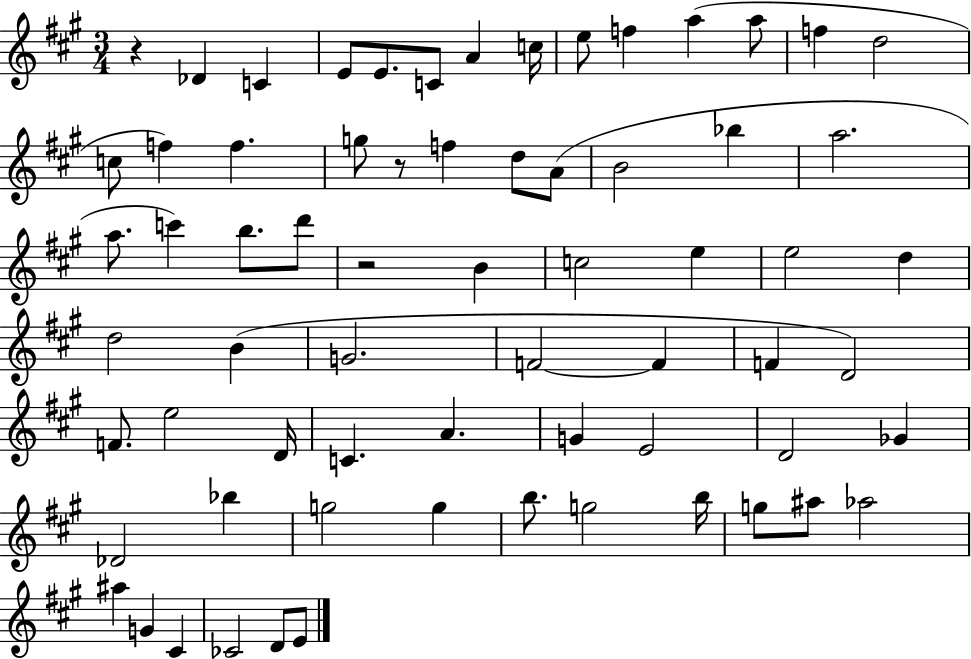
R/q Db4/q C4/q E4/e E4/e. C4/e A4/q C5/s E5/e F5/q A5/q A5/e F5/q D5/h C5/e F5/q F5/q. G5/e R/e F5/q D5/e A4/e B4/h Bb5/q A5/h. A5/e. C6/q B5/e. D6/e R/h B4/q C5/h E5/q E5/h D5/q D5/h B4/q G4/h. F4/h F4/q F4/q D4/h F4/e. E5/h D4/s C4/q. A4/q. G4/q E4/h D4/h Gb4/q Db4/h Bb5/q G5/h G5/q B5/e. G5/h B5/s G5/e A#5/e Ab5/h A#5/q G4/q C#4/q Cb4/h D4/e E4/e